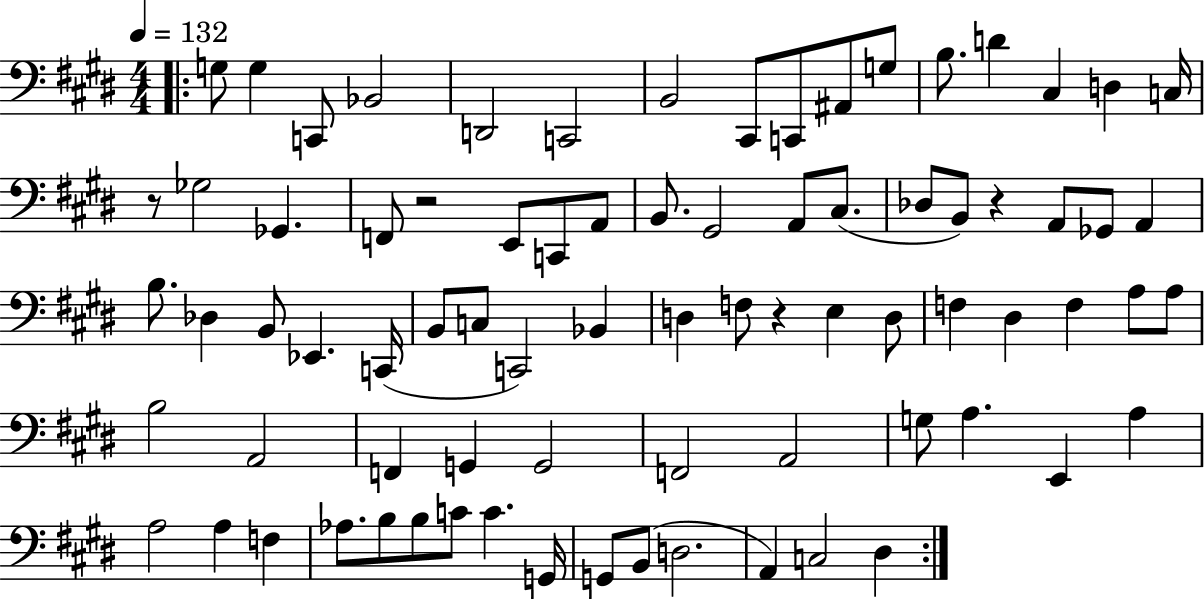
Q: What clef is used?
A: bass